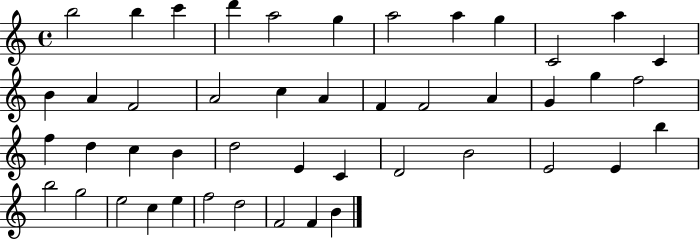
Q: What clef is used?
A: treble